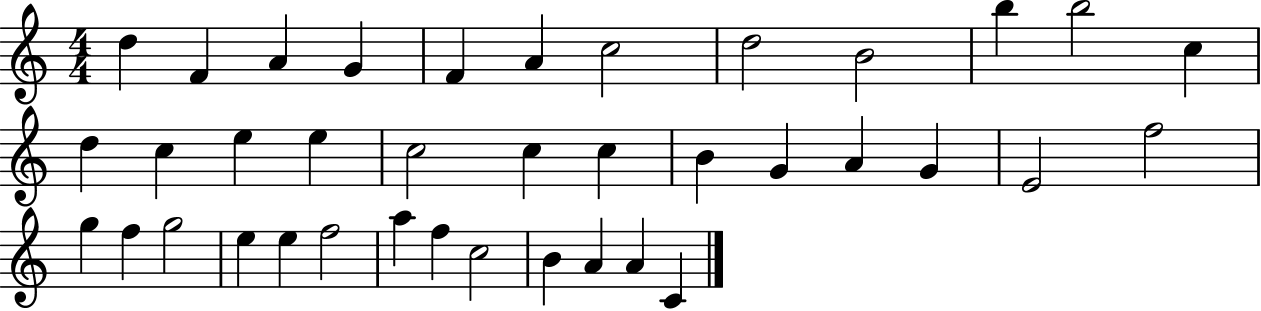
{
  \clef treble
  \numericTimeSignature
  \time 4/4
  \key c \major
  d''4 f'4 a'4 g'4 | f'4 a'4 c''2 | d''2 b'2 | b''4 b''2 c''4 | \break d''4 c''4 e''4 e''4 | c''2 c''4 c''4 | b'4 g'4 a'4 g'4 | e'2 f''2 | \break g''4 f''4 g''2 | e''4 e''4 f''2 | a''4 f''4 c''2 | b'4 a'4 a'4 c'4 | \break \bar "|."
}